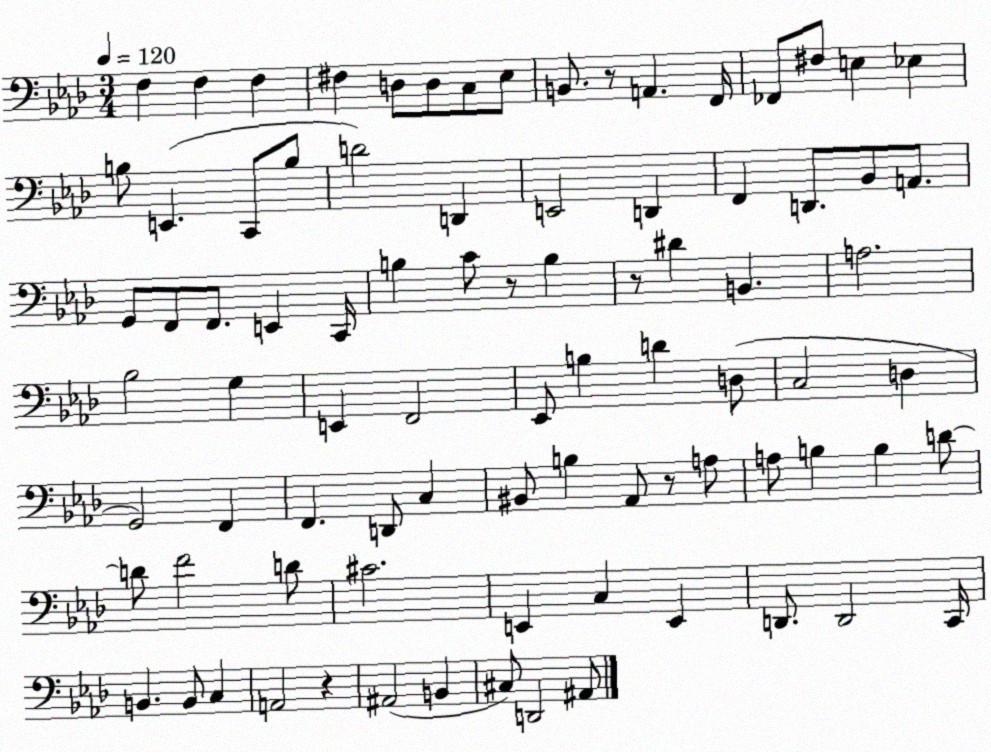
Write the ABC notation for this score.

X:1
T:
M:3/4
L:1/8
Q:1/4=120
K:Ab clef=bass
F,2 F,2 F,2 | ^F,2 =D, =D, C, E, | =B,,3/2 z =A,,3 F,,/2 | _F,, ^F, =E,2 _E,2 |
=B, (=E,,3 C,, =B, | =D4) =D,,2 | =E,,4 =D,,2 | F,,2 =D,,3/2 B,, =A,,3/2 |
G,, F,, F,,3/2 =E,,2 C,,/2 | =B,2 C z =B,2 | z ^D2 =B,,3 | =A,6 |
B,4 G,2 | =E,,2 F,,4 | E,, =B,2 =D2 (=D, | C,4 =D,2 |
G,,4) F,,2 | F,,3 =D,, C,2 | ^B,, =B,2 A,, z =A, | =A, =B,2 =B,2 =D- |
=D F4 =D | ^C6 | =E,,2 C,2 =E,,2 | =D,,3/2 =D,,4 C,,/2 |
=B,,3 =B,, C,2 | =A,,4 z2 | (^A,,4 =B,,2 | ^C,) =D,,4 ^A,, |]